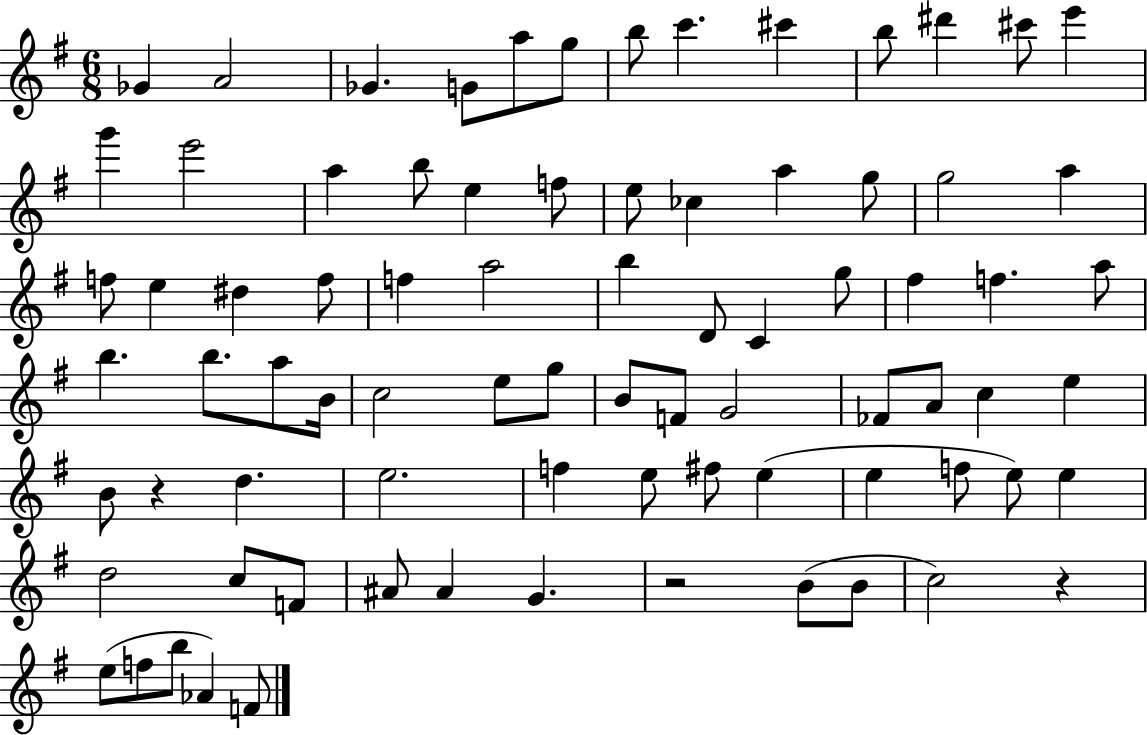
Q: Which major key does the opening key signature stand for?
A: G major